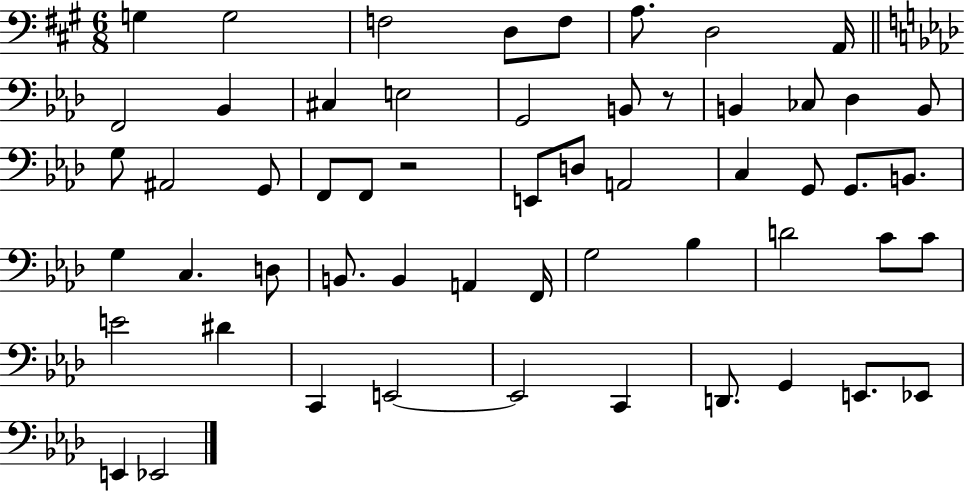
X:1
T:
M:6/8
L:1/8
K:A clef=bass
=G,2 =G,4 | =F,4 D, =F, | A,3/2 D,4 A,,/2 ||
K:Ab clef=bass
F,,4 B,,2 | ^C,2 =E,4 | G,,4 =B,, z | =B,,2 _C, D,2 =B,, |
G, ^A,,4 G,, | F,, F,, z4 | =E,, =D, =A,,4 | C,2 G,, G,,3/2 =B,,3/2 |
G,2 C,3 =D, | =B,,3/2 =B,,2 =A,,2 F,,/2 | G,4 B,2 | =D4 C C |
=E4 ^D2 | C,,2 =E,,4- | =E,,4 C,,2 | =D,,3/2 G,,2 =E,,3/2 _E,, |
=E,,2 _E,,4 |]